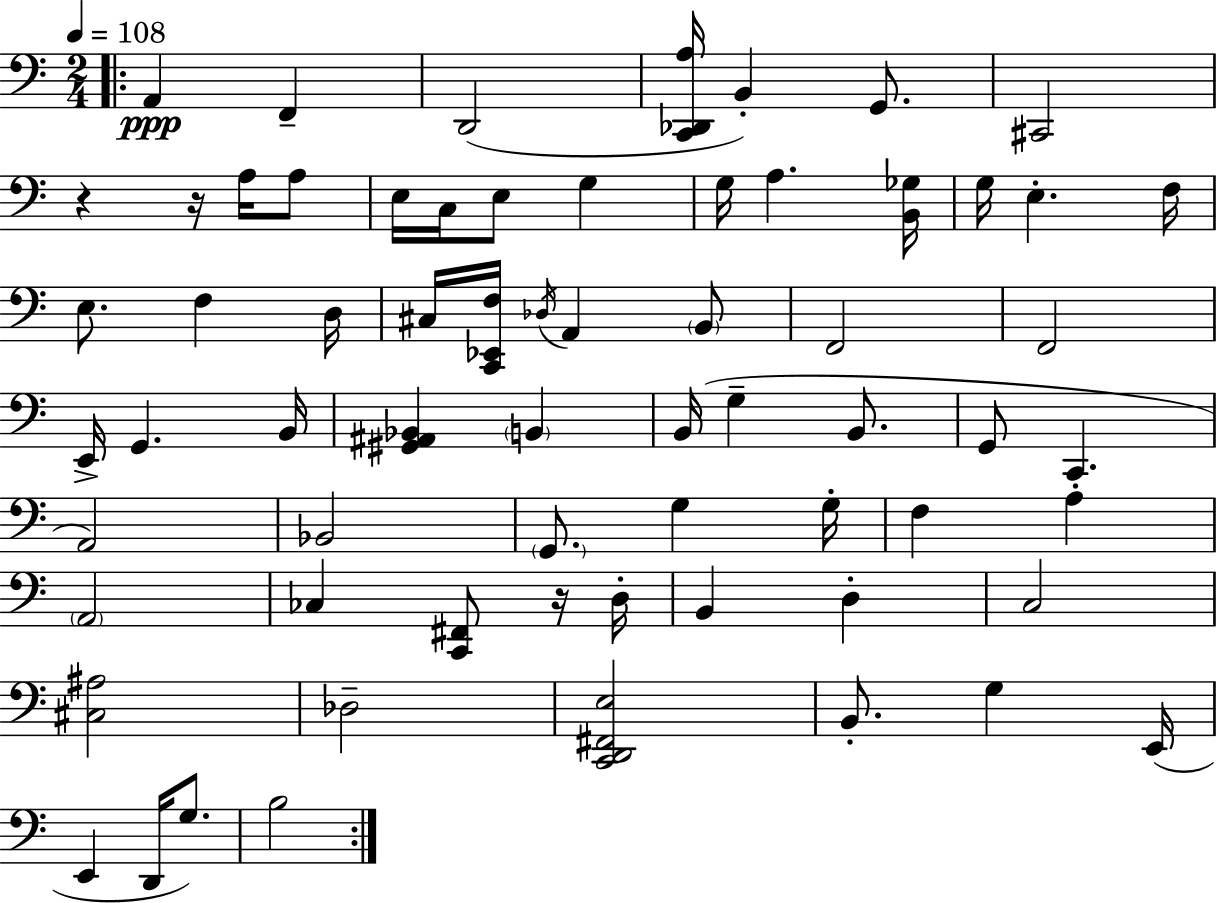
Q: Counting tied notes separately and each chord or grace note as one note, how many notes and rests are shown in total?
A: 66